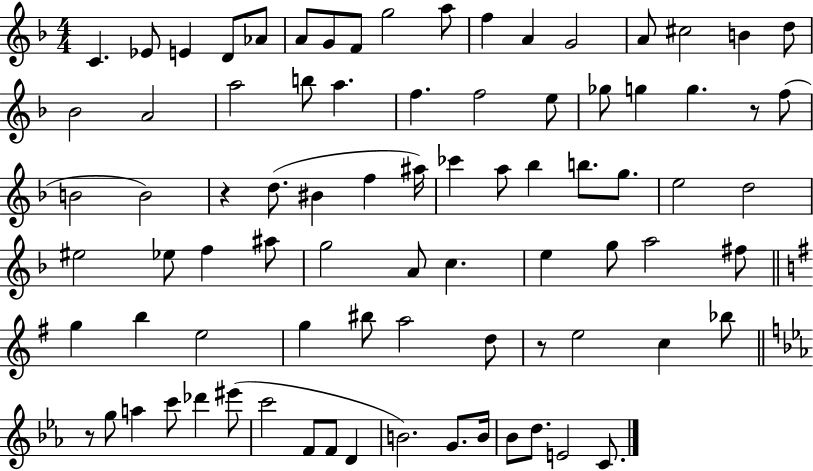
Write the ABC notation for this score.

X:1
T:
M:4/4
L:1/8
K:F
C3 _E =E2 D _A | A G F g4 a | f2 A2 G4 | A ^c4 =B2 d |
B4 A4 | a4 =b a3 | f3 f4 e | _g =g2 =g3 z (f |
=B4 =B4) | z2 (d3/2 ^B2 f2 ^a/2) | _c'2 a b2 =b3/2 g3/2 | e4 d4 |
^e4 _e f2 ^a | g4 A c3 | e2 g a4 ^f ||
K:G
g2 b2 e4 | g2 ^b a4 d | z e4 c2 _b ||
K:Cm
z g =a2 c' _d'2 (^e' | c'4 F F D2 | =B6) G3/2 =B/2 | B d3/2 =E4 C3/2 |]